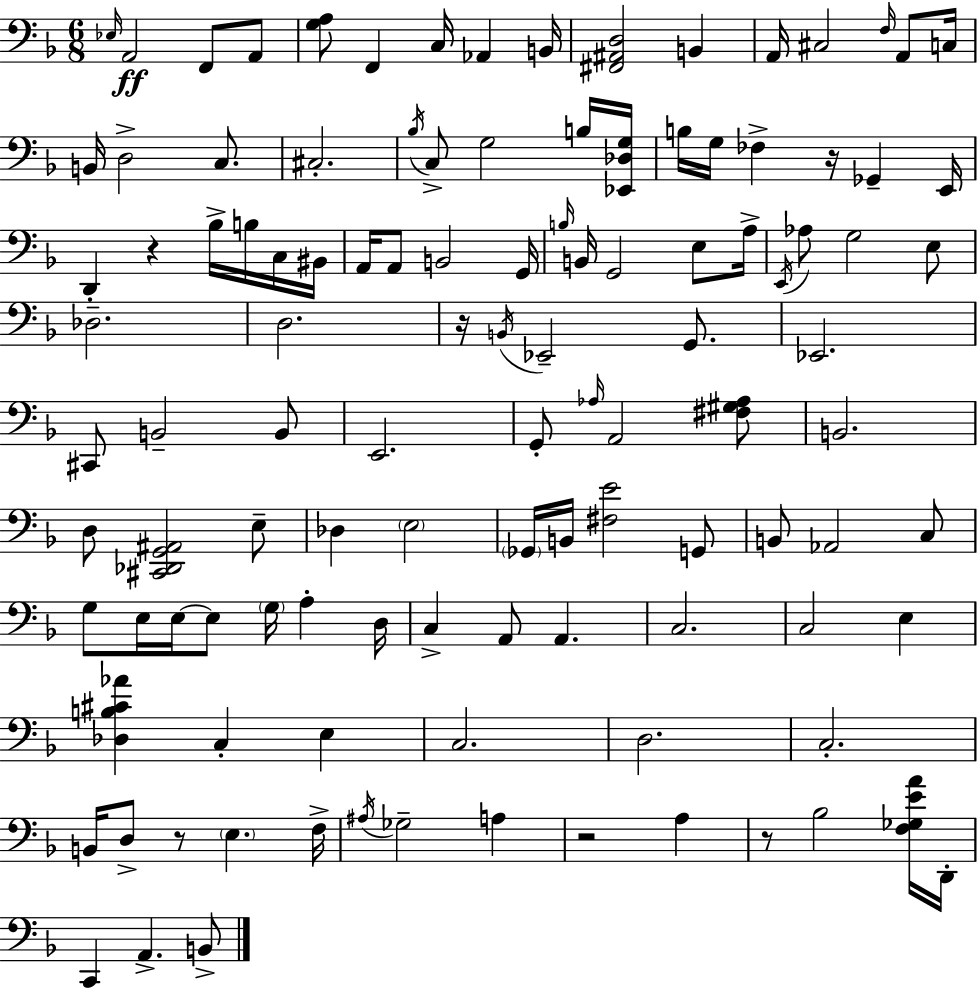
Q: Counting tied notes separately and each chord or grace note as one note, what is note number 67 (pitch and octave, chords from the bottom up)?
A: Db3